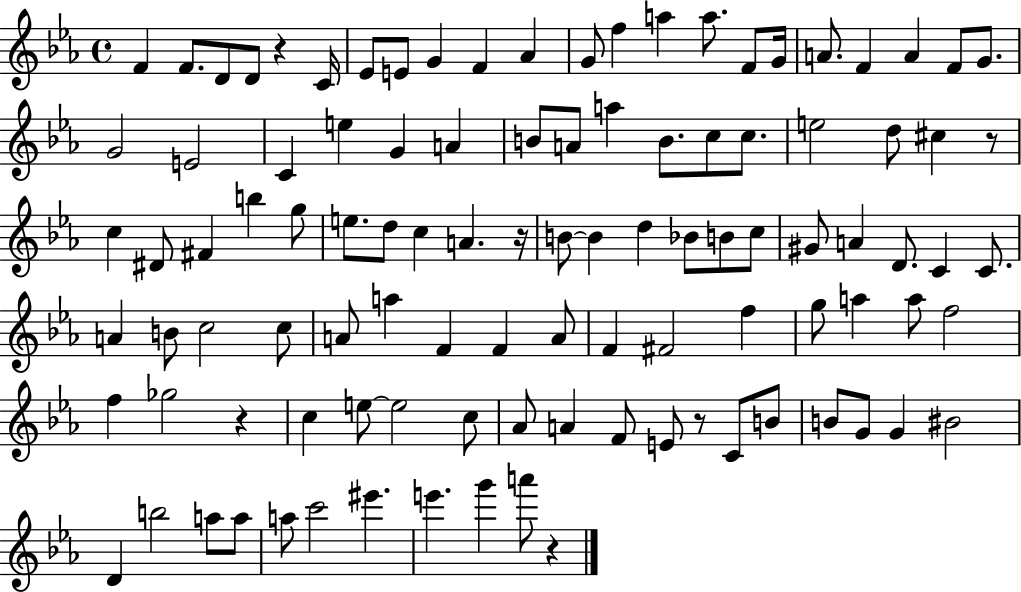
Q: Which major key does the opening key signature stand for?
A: Eb major